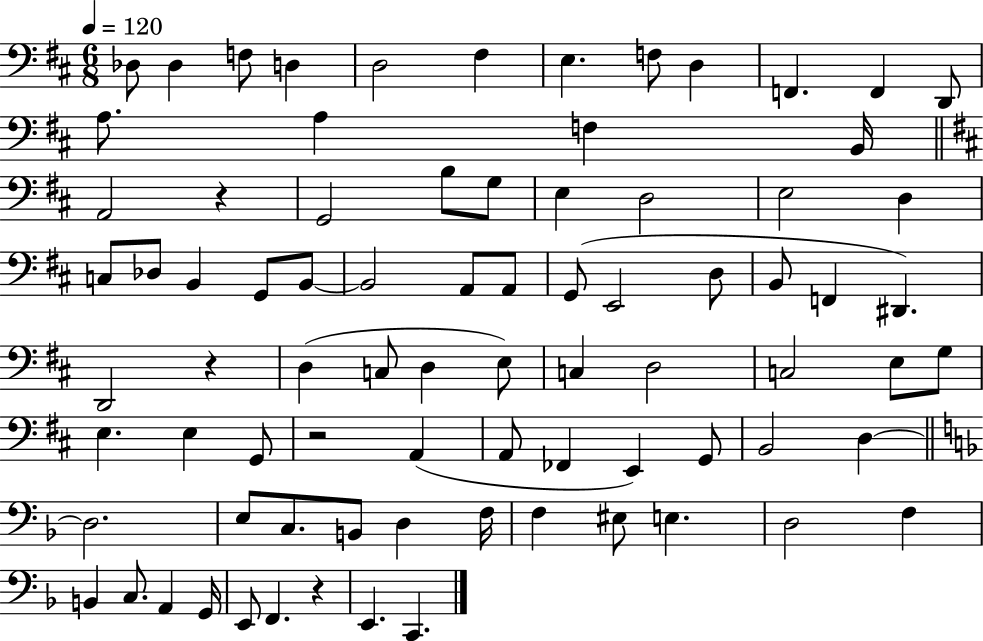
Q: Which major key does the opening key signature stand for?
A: D major